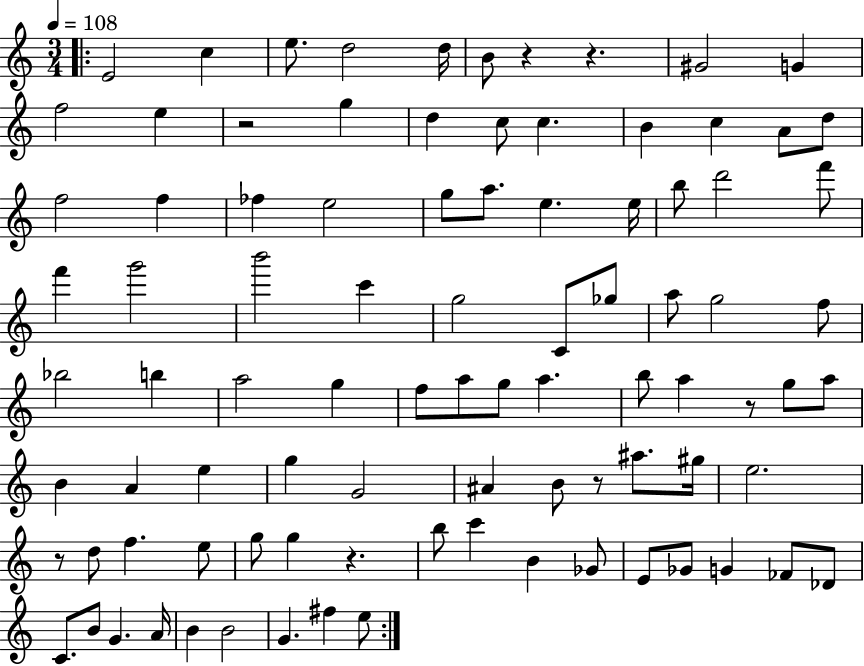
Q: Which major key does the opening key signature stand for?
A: C major